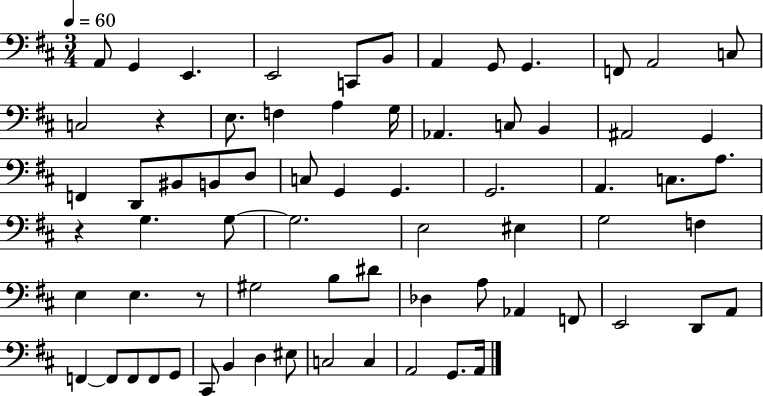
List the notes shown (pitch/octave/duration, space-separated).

A2/e G2/q E2/q. E2/h C2/e B2/e A2/q G2/e G2/q. F2/e A2/h C3/e C3/h R/q E3/e. F3/q A3/q G3/s Ab2/q. C3/e B2/q A#2/h G2/q F2/q D2/e B#2/e B2/e D3/e C3/e G2/q G2/q. G2/h. A2/q. C3/e. A3/e. R/q G3/q. G3/e G3/h. E3/h E#3/q G3/h F3/q E3/q E3/q. R/e G#3/h B3/e D#4/e Db3/q A3/e Ab2/q F2/e E2/h D2/e A2/e F2/q F2/e F2/e F2/e G2/e C#2/e B2/q D3/q E#3/e C3/h C3/q A2/h G2/e. A2/s